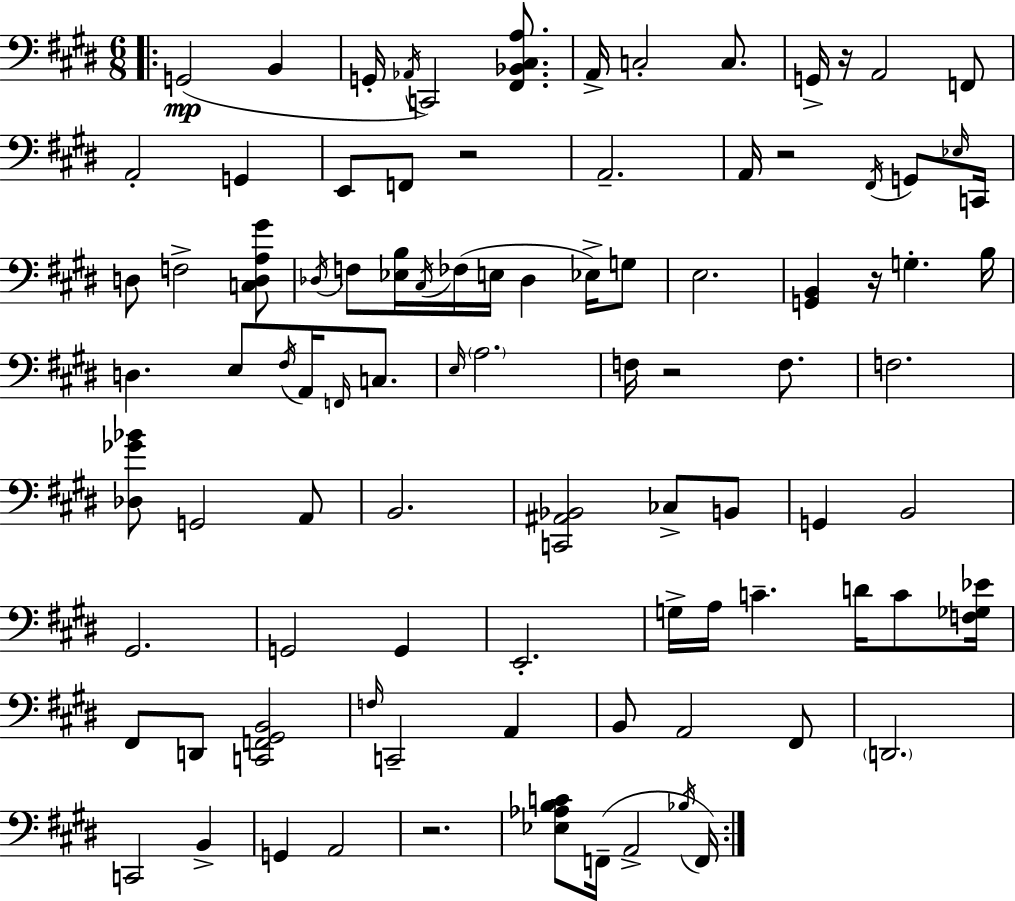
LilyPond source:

{
  \clef bass
  \numericTimeSignature
  \time 6/8
  \key e \major
  \repeat volta 2 { \bar ".|:" g,2(\mp b,4 | g,16-. \acciaccatura { aes,16 } c,2) <fis, bes, cis a>8. | a,16-> c2-. c8. | g,16-> r16 a,2 f,8 | \break a,2-. g,4 | e,8 f,8 r2 | a,2.-- | a,16 r2 \acciaccatura { fis,16 } g,8 \grace { ees16 } c,16 | \break d8 f2-> <c d a gis'>8 | \acciaccatura { des16 } f8 <ees b>16 \acciaccatura { cis16 }( fes16 e16 des4 ees16->) g8 | e2. | <g, b,>4 r16 g4.-. b16 | \break d4. e8 \acciaccatura { fis16 } a,16 \grace { f,16 } c8. | \grace { e16 } \parenthesize a2. | f16 r2 f8. | f2. | \break <des ges' bes'>8 g,2 a,8 | b,2. | <c, ais, bes,>2 ces8-> b,8 | g,4 b,2 | \break gis,2. | g,2 g,4 | e,2.-. | g16-> a16 c'4.-- d'16 c'8 <f ges ees'>16 | \break fis,8 d,8 <c, f, gis, b,>2 | \grace { f16 } c,2-- a,4 | b,8 a,2 fis,8 | \parenthesize d,2. | \break c,2 b,4-> | g,4 a,2 | r2. | <ees aes b c'>8 f,16--( a,2-> \acciaccatura { bes16 }) f,16 | \break }
}